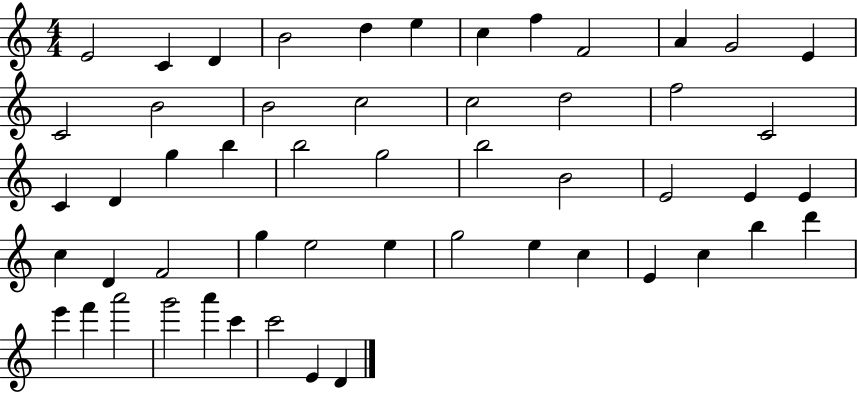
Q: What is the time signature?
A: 4/4